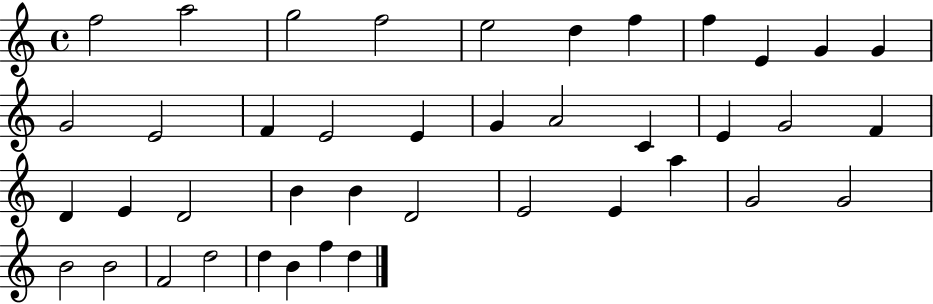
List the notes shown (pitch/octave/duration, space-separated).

F5/h A5/h G5/h F5/h E5/h D5/q F5/q F5/q E4/q G4/q G4/q G4/h E4/h F4/q E4/h E4/q G4/q A4/h C4/q E4/q G4/h F4/q D4/q E4/q D4/h B4/q B4/q D4/h E4/h E4/q A5/q G4/h G4/h B4/h B4/h F4/h D5/h D5/q B4/q F5/q D5/q